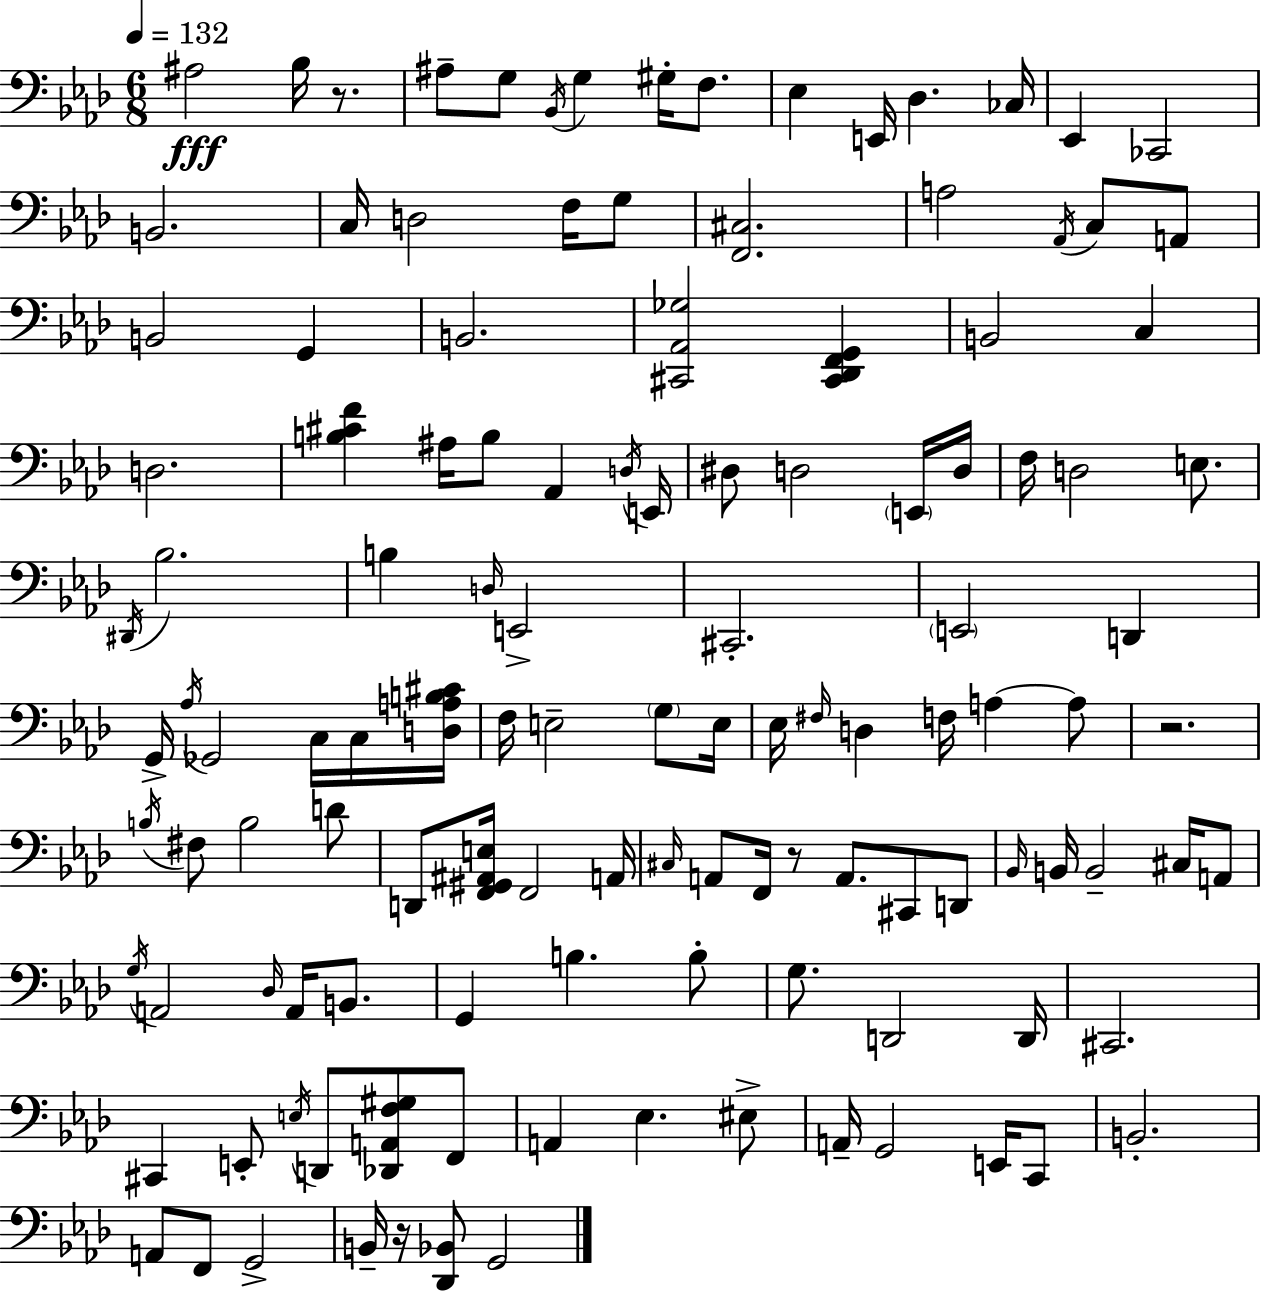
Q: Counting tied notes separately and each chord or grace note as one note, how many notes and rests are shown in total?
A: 124